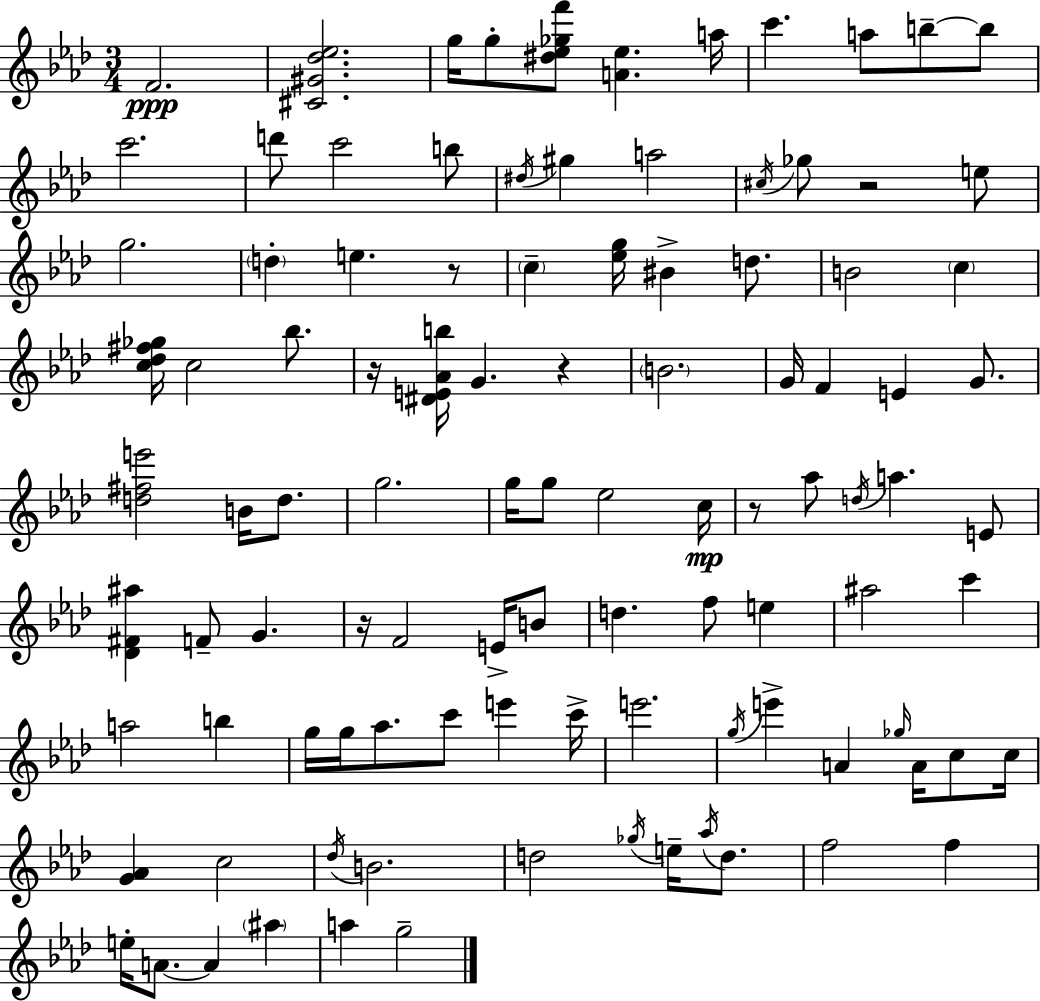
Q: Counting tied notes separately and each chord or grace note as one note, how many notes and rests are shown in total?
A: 102